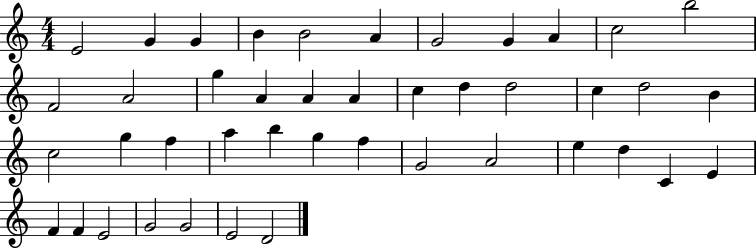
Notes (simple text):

E4/h G4/q G4/q B4/q B4/h A4/q G4/h G4/q A4/q C5/h B5/h F4/h A4/h G5/q A4/q A4/q A4/q C5/q D5/q D5/h C5/q D5/h B4/q C5/h G5/q F5/q A5/q B5/q G5/q F5/q G4/h A4/h E5/q D5/q C4/q E4/q F4/q F4/q E4/h G4/h G4/h E4/h D4/h